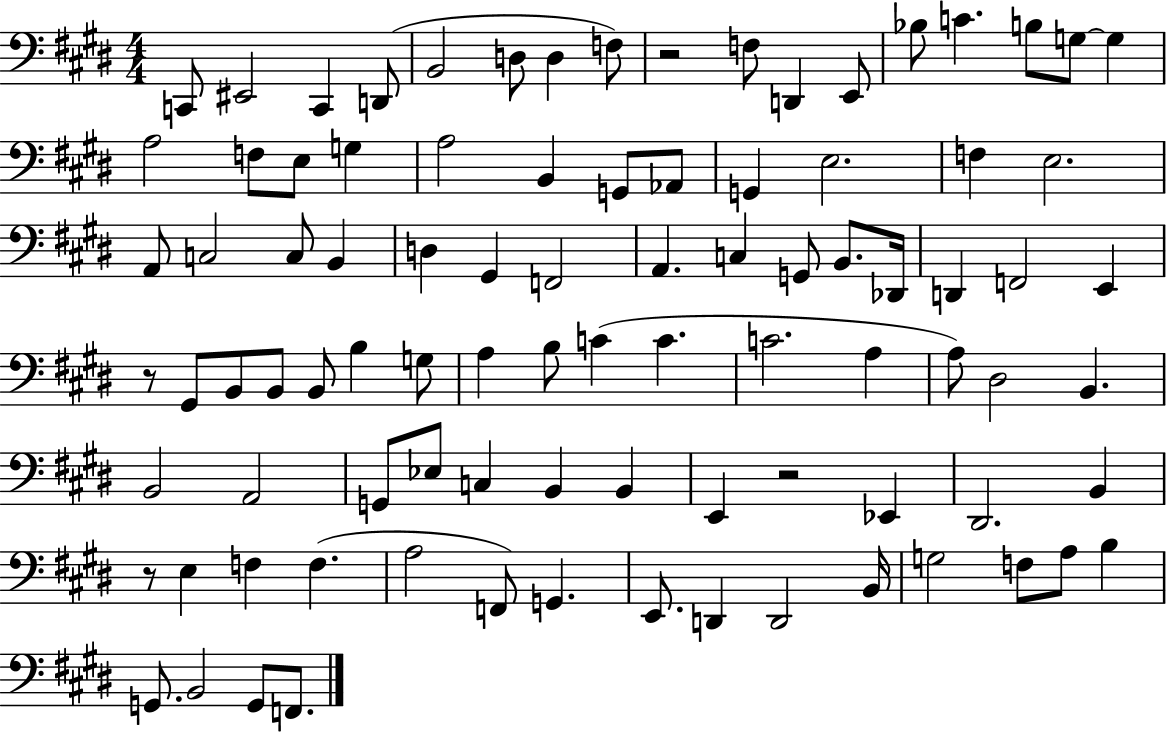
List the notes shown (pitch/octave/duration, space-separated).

C2/e E#2/h C2/q D2/e B2/h D3/e D3/q F3/e R/h F3/e D2/q E2/e Bb3/e C4/q. B3/e G3/e G3/q A3/h F3/e E3/e G3/q A3/h B2/q G2/e Ab2/e G2/q E3/h. F3/q E3/h. A2/e C3/h C3/e B2/q D3/q G#2/q F2/h A2/q. C3/q G2/e B2/e. Db2/s D2/q F2/h E2/q R/e G#2/e B2/e B2/e B2/e B3/q G3/e A3/q B3/e C4/q C4/q. C4/h. A3/q A3/e D#3/h B2/q. B2/h A2/h G2/e Eb3/e C3/q B2/q B2/q E2/q R/h Eb2/q D#2/h. B2/q R/e E3/q F3/q F3/q. A3/h F2/e G2/q. E2/e. D2/q D2/h B2/s G3/h F3/e A3/e B3/q G2/e. B2/h G2/e F2/e.